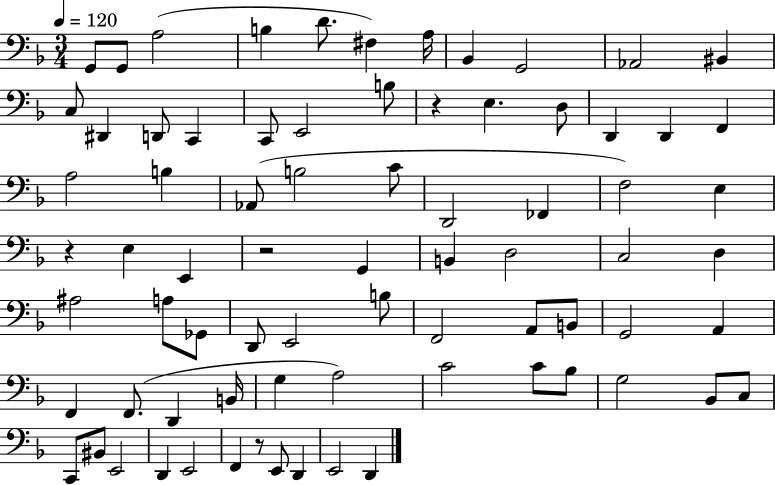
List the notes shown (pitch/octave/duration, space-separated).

G2/e G2/e A3/h B3/q D4/e. F#3/q A3/s Bb2/q G2/h Ab2/h B#2/q C3/e D#2/q D2/e C2/q C2/e E2/h B3/e R/q E3/q. D3/e D2/q D2/q F2/q A3/h B3/q Ab2/e B3/h C4/e D2/h Fb2/q F3/h E3/q R/q E3/q E2/q R/h G2/q B2/q D3/h C3/h D3/q A#3/h A3/e Gb2/e D2/e E2/h B3/e F2/h A2/e B2/e G2/h A2/q F2/q F2/e. D2/q B2/s G3/q A3/h C4/h C4/e Bb3/e G3/h Bb2/e C3/e C2/e B#2/e E2/h D2/q E2/h F2/q R/e E2/e D2/q E2/h D2/q